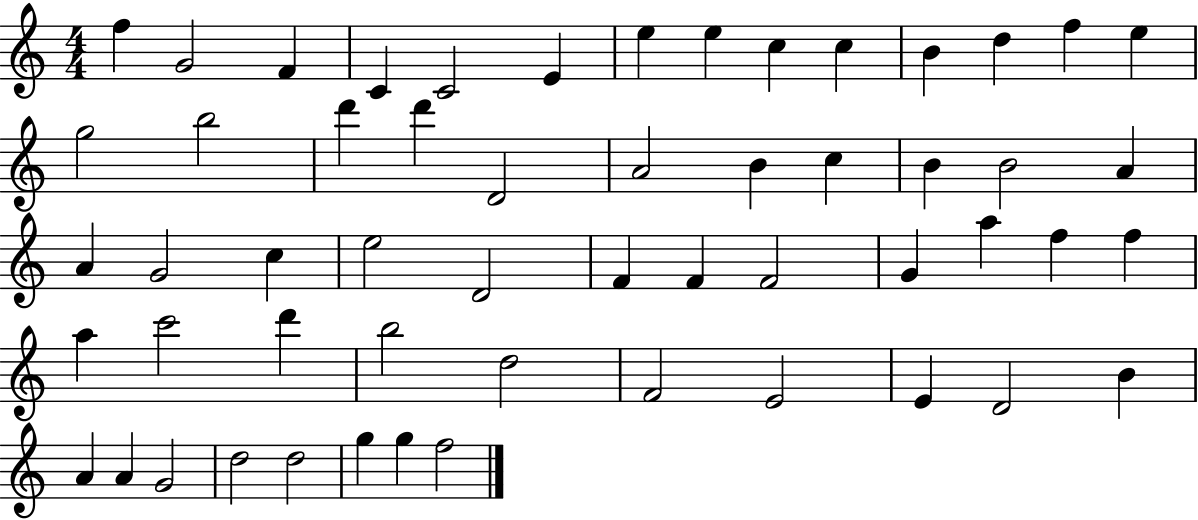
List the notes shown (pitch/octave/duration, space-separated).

F5/q G4/h F4/q C4/q C4/h E4/q E5/q E5/q C5/q C5/q B4/q D5/q F5/q E5/q G5/h B5/h D6/q D6/q D4/h A4/h B4/q C5/q B4/q B4/h A4/q A4/q G4/h C5/q E5/h D4/h F4/q F4/q F4/h G4/q A5/q F5/q F5/q A5/q C6/h D6/q B5/h D5/h F4/h E4/h E4/q D4/h B4/q A4/q A4/q G4/h D5/h D5/h G5/q G5/q F5/h